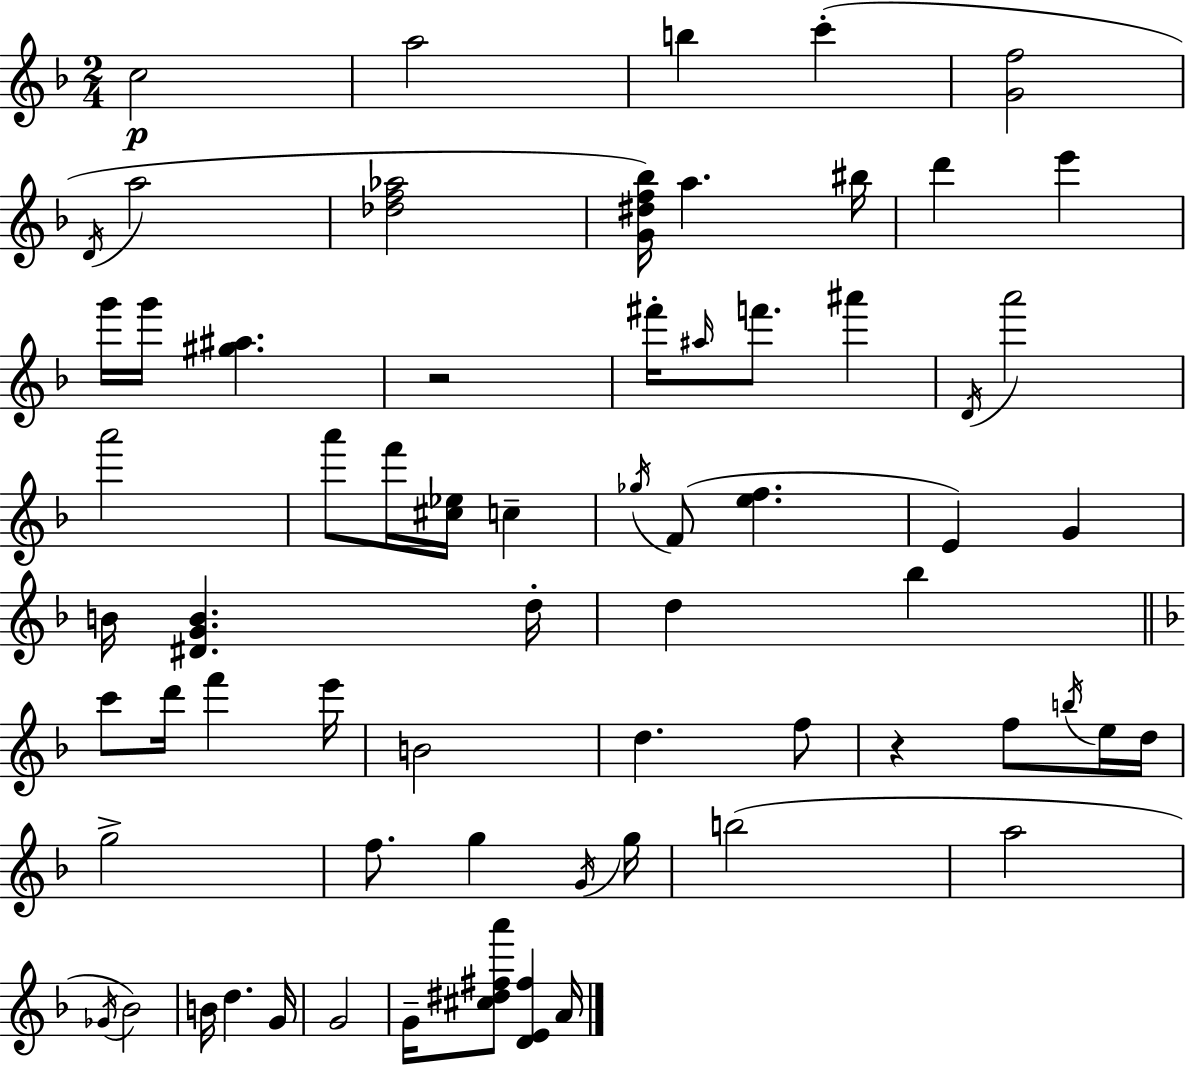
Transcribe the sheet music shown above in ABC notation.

X:1
T:
M:2/4
L:1/8
K:Dm
!p!c4 | a4 | =b2 (.c'2 | [Gf]4 |
{/D/2} a4 | [_df_a]4 | [G^dfb]/2) a3 ^b/2 | d'2 e'2 |
g'/2 g'/2 [^g^a]3 | z4 | .^f'/2 {^a/2} =f'3/2 ^a'2 | {/D/2} a'4 |
a'4 | a' f'/2 [^c_e]/2 !tenuto!=c2 | {/_g/2} (F [ef]3 | E2) G2 |
=B/2 [^DG=B]3 .=d/2 | d2 b2 ||
K:F
c' d'/2 f'2 e'/2 | =B4 | d3 f | z2 f {/=b/2} e/2 d/2 |
!accent!g4 | f3/2 g2 {/G/2} g/2 | (=b4 | a4 |
{/_G/2} B4) | =B/2 d3 G/2 | G4 | !tenuto!G/2 [^c^d^fa'] [=DE^f]2 A/2 |]